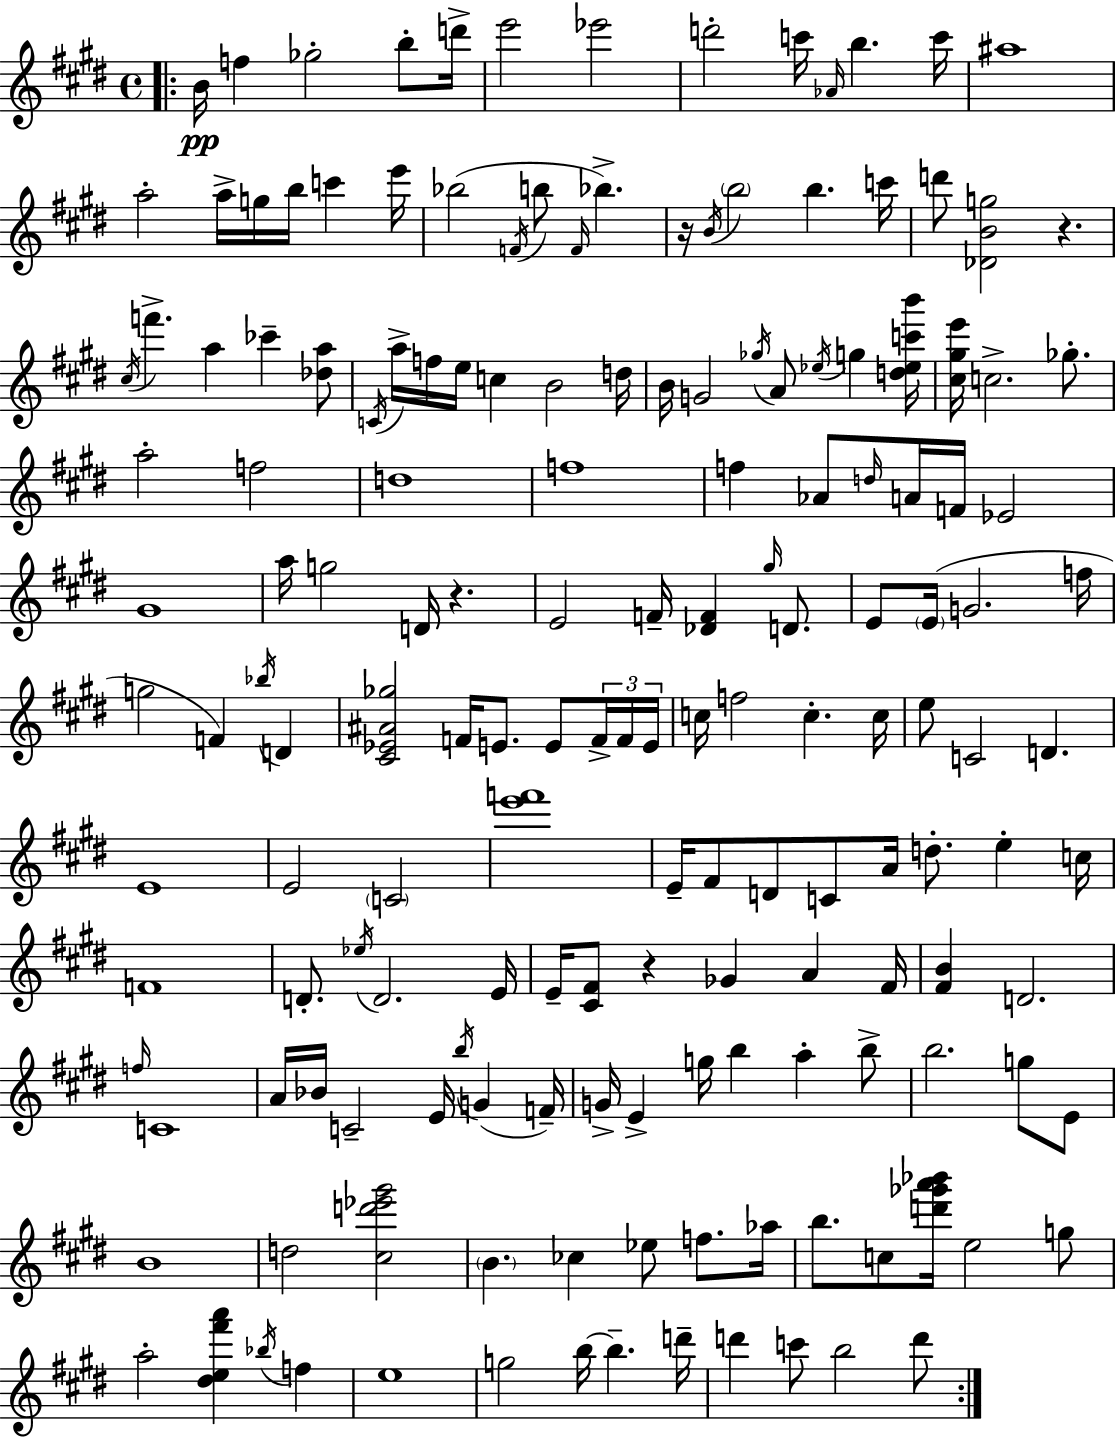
B4/s F5/q Gb5/h B5/e D6/s E6/h Eb6/h D6/h C6/s {Ab4/s} B5/q. C6/s A#5/w A5/h A5/s G5/s B5/s C6/q E6/s Bb5/h {F4/s} B5/e {F4/s} Bb5/q. R/s {B4/s} B5/h B5/q. C6/s D6/e [Db4,B4,G5]/h R/q. {C#5/s} F6/q. A5/q Cb6/q [Db5,A5]/e {C4/s} A5/s F5/s E5/s C5/q B4/h D5/s B4/s G4/h {Gb5/s} A4/e {Eb5/s} G5/q [D5,Eb5,C6,B6]/s [C#5,G#5,E6]/s C5/h. Gb5/e. A5/h F5/h D5/w F5/w F5/q Ab4/e {D5/s} A4/s F4/s Eb4/h G#4/w A5/s G5/h D4/s R/q. E4/h F4/s [Db4,F4]/q {G#5/s} D4/e. E4/e E4/s G4/h. F5/s G5/h F4/q {Bb5/s} D4/q [C#4,Eb4,A#4,Gb5]/h F4/s E4/e. E4/e 3(F4/s F4/s E4/s) C5/s F5/h C5/q. C5/s E5/e C4/h D4/q. E4/w E4/h C4/h [E6,F6]/w E4/s F#4/e D4/e C4/e A4/s D5/e. E5/q C5/s F4/w D4/e. {Eb5/s} D4/h. E4/s E4/s [C#4,F#4]/e R/q Gb4/q A4/q F#4/s [F#4,B4]/q D4/h. {F5/s} C4/w A4/s Bb4/s C4/h E4/s {B5/s} G4/q F4/s G4/s E4/q G5/s B5/q A5/q B5/e B5/h. G5/e E4/e B4/w D5/h [C#5,D6,Eb6,G#6]/h B4/q. Cb5/q Eb5/e F5/e. Ab5/s B5/e. C5/e [D6,Gb6,A6,Bb6]/s E5/h G5/e A5/h [D#5,E5,F#6,A6]/q {Bb5/s} F5/q E5/w G5/h B5/s B5/q. D6/s D6/q C6/e B5/h D6/e